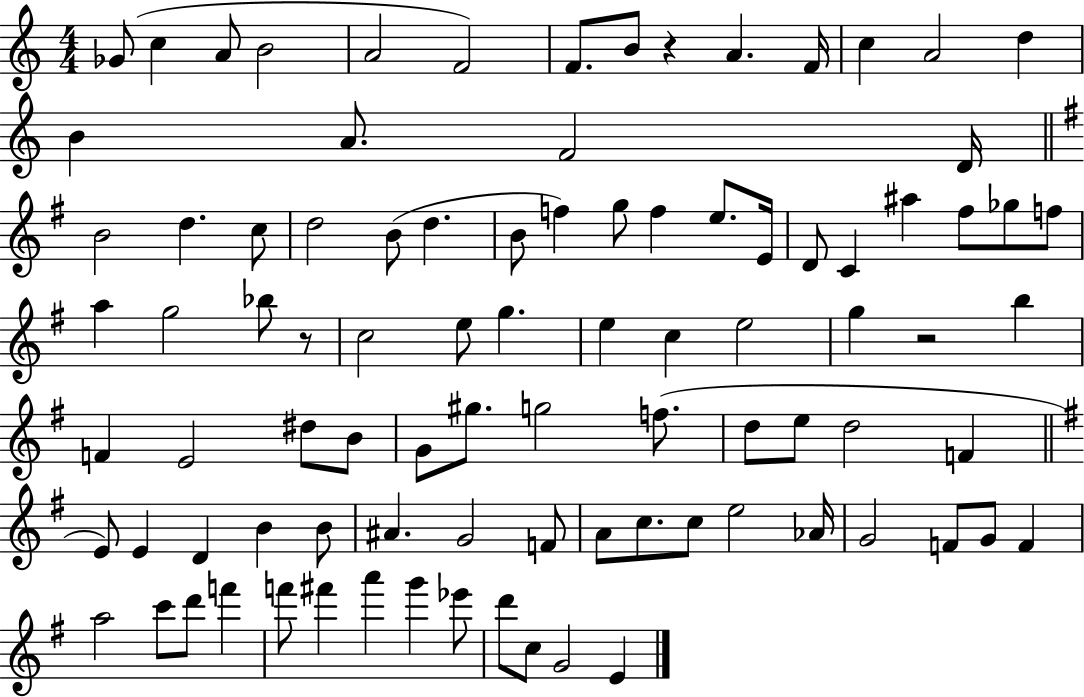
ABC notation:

X:1
T:
M:4/4
L:1/8
K:C
(_G c2 A B4 | A4 F4) | F3/2 B z2 A3 F/2 | c2 A4 d2 |
B2 A3/2 F4 D/2 ||
K:G
B4 d3 c | d4 (B d3 | B =f2) g =f2 e3/2 E/2 | D C2 ^a2 f _g =f |
a2 g4 _b z | c4 e g3 | e2 c2 e4 | g2 z4 b2 |
=F2 E4 ^d B | G ^g3/2 =g4 (=f3/2 | d e d4 =F2 ||
K:G
E) E2 D2 B2 B | ^A3 G4 =F | A c3/2 c e4 _A/2 | G4 =F G =F2 |
a4 c' d' =f'2 | =f' ^f'2 a'2 g'2 _e' | d' c G4 E2 |]